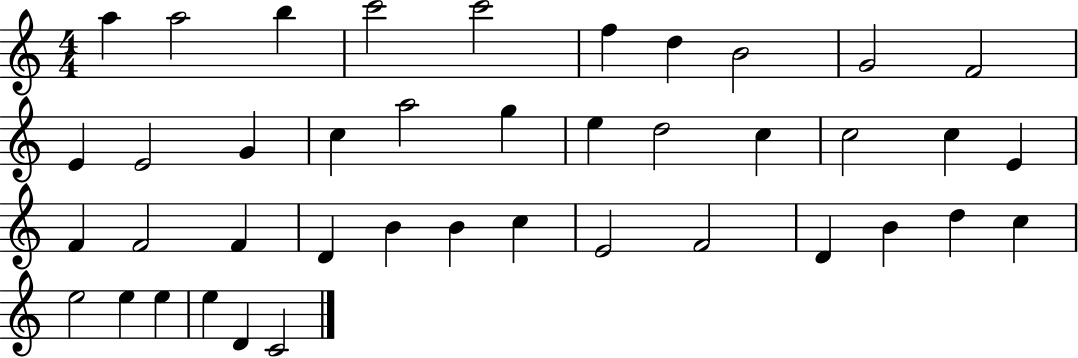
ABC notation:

X:1
T:
M:4/4
L:1/8
K:C
a2 a4 b2 | c'4 c'4 | f2 d2 B4 | G4 F4 |
E2 E4 G2 | c2 a4 g2 | e2 d4 c2 | c4 c2 E2 |
F2 F4 F2 | D2 B2 B2 c2 | E4 F4 | D2 B2 d2 c2 |
e4 e2 e2 | e2 D2 C4 |]